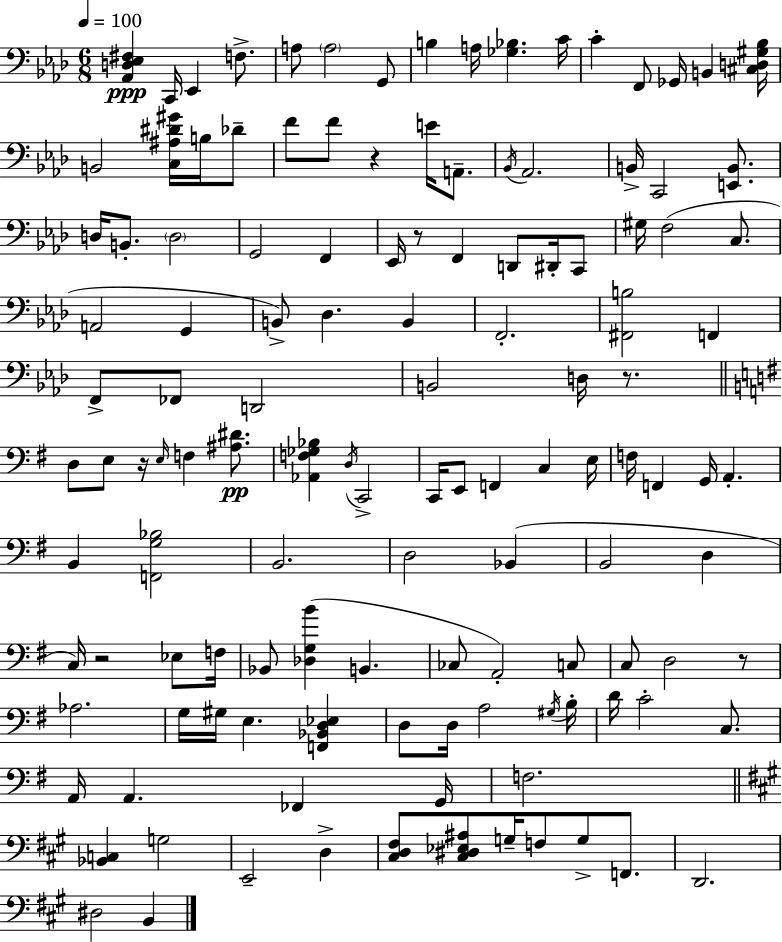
[Ab2,D3,Eb3,F#3]/q C2/s Eb2/q F3/e. A3/e A3/h G2/e B3/q A3/s [Gb3,Bb3]/q. C4/s C4/q F2/e Gb2/s B2/q [C#3,D3,G#3,Bb3]/s B2/h [C3,A#3,D#4,G#4]/s B3/s Db4/e F4/e F4/e R/q E4/s A2/e. {Bb2/s} Ab2/h. B2/s C2/h [E2,B2]/e. D3/s B2/e. D3/h G2/h F2/q Eb2/s R/e F2/q D2/e D#2/s C2/e G#3/s F3/h C3/e. A2/h G2/q B2/e Db3/q. B2/q F2/h. [F#2,B3]/h F2/q F2/e Fb2/e D2/h B2/h D3/s R/e. D3/e E3/e R/s {E3/s} F3/q [A#3,D#4]/e. [Ab2,F3,Gb3,Bb3]/q {D3/s} C2/h C2/s E2/e F2/q C3/q E3/s F3/s F2/q G2/s A2/q. B2/q [F2,G3,Bb3]/h B2/h. D3/h Bb2/q B2/h D3/q C3/s R/h Eb3/e F3/s Bb2/e [Db3,G3,B4]/q B2/q. Cb3/e A2/h C3/e C3/e D3/h R/e Ab3/h. G3/s G#3/s E3/q. [F2,Bb2,D3,Eb3]/q D3/e D3/s A3/h {G#3/s} B3/s D4/s C4/h C3/e. A2/s A2/q. Fb2/q G2/s F3/h. [Bb2,C3]/q G3/h E2/h D3/q [C#3,D3,F#3]/e [C#3,D#3,Eb3,A#3]/e G3/s F3/e G3/e F2/e. D2/h. D#3/h B2/q